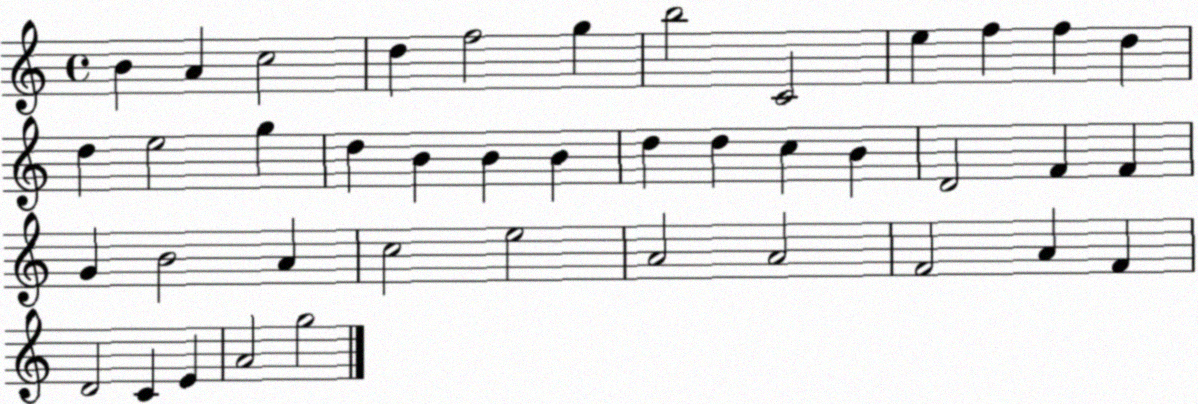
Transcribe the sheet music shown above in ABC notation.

X:1
T:
M:C
L:1/8
K:C
B2 A2 c4 | d2 f4 g2 | b4 C4 | e2 f2 f2 d2 |
d2 e4 g2 | d2 B2 B2 B2 | d2 d2 c2 B2 | D4 F2 F2 |
G2 B4 A2 | c4 e4 | A4 A4 | F4 A2 F2 |
D4 C2 E2 | A4 g4 |]